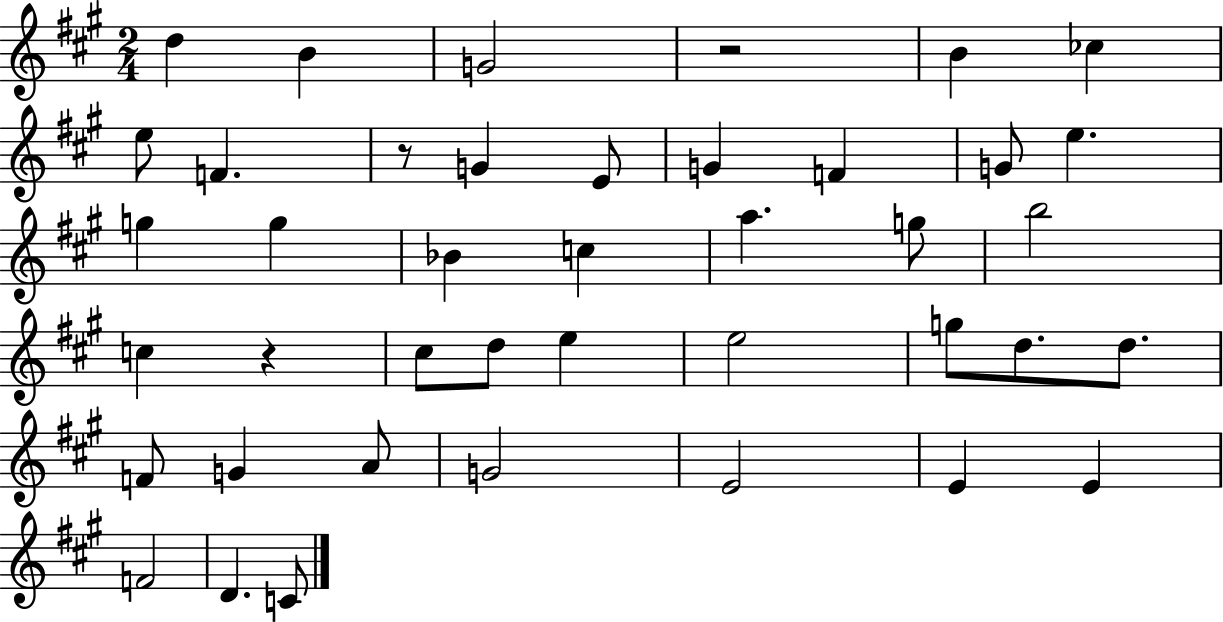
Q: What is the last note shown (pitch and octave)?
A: C4